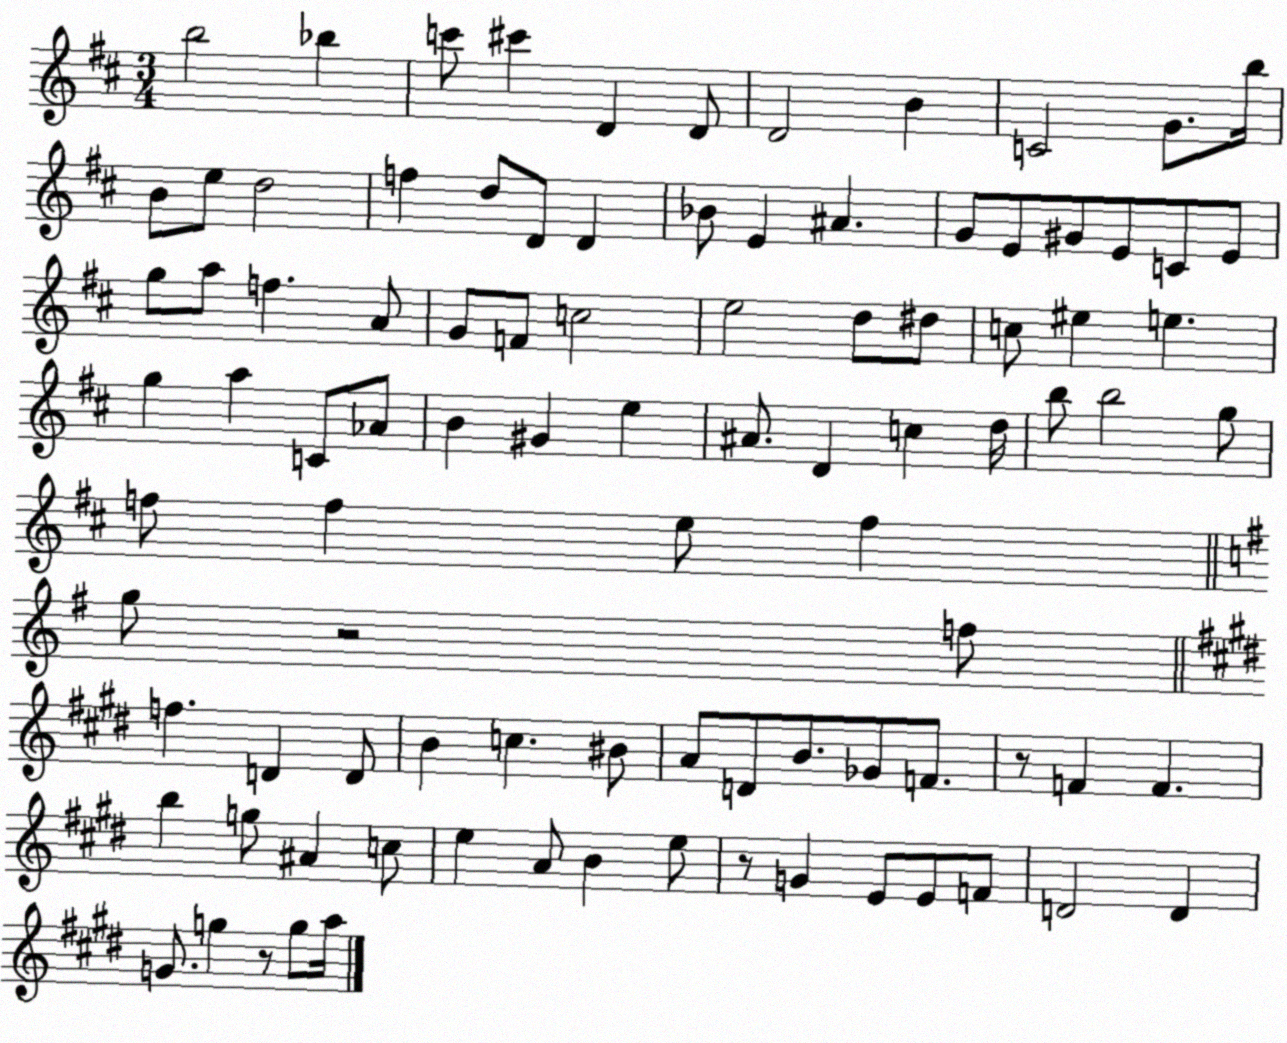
X:1
T:
M:3/4
L:1/8
K:D
b4 _b2 | =c' ^c'2 D2 D | D4 B2 | =C4 G3/2 b/2 |
B e d4 | =f2 d D D2 | _B E2 ^A3 | G E ^G E =C E |
g a =f3 A | G =F =c4 | e4 d ^d | =c ^e2 =e3 |
g2 a2 =C _A | B2 ^G2 e2 | ^A3/2 D2 =c2 d/2 | b b4 g |
=f =f2 e =f2 ||
K:G
g z4 =f ||
K:E
=f3 =D2 =D | B2 =c3 ^B | A =D B3/2 _G =F3/2 | z =F2 =F3 |
b2 =g ^A2 =c | e2 A B2 e | z =G2 E E =F | =D4 =D2 |
=G3/2 =g2 z =g a/2 |]